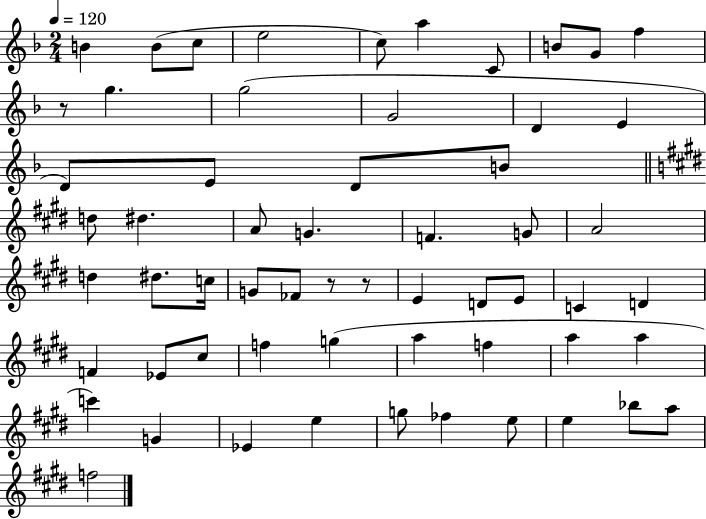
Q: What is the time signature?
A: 2/4